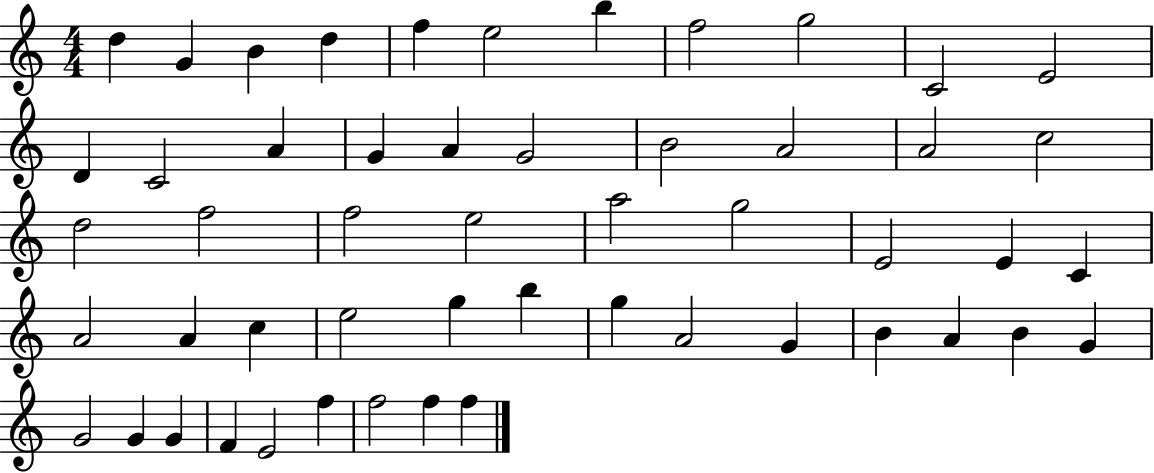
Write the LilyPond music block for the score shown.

{
  \clef treble
  \numericTimeSignature
  \time 4/4
  \key c \major
  d''4 g'4 b'4 d''4 | f''4 e''2 b''4 | f''2 g''2 | c'2 e'2 | \break d'4 c'2 a'4 | g'4 a'4 g'2 | b'2 a'2 | a'2 c''2 | \break d''2 f''2 | f''2 e''2 | a''2 g''2 | e'2 e'4 c'4 | \break a'2 a'4 c''4 | e''2 g''4 b''4 | g''4 a'2 g'4 | b'4 a'4 b'4 g'4 | \break g'2 g'4 g'4 | f'4 e'2 f''4 | f''2 f''4 f''4 | \bar "|."
}